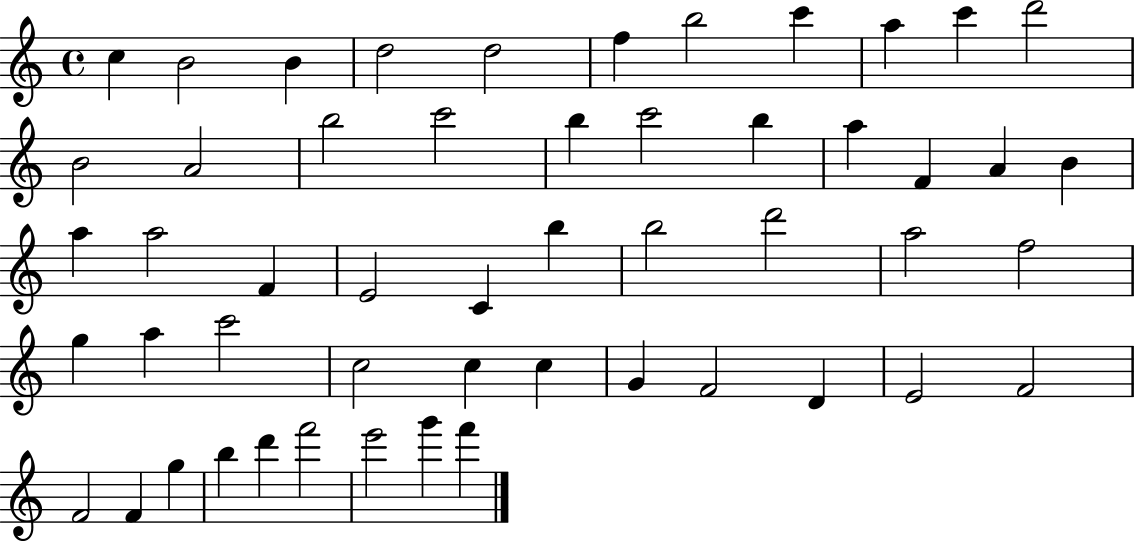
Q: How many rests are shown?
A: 0